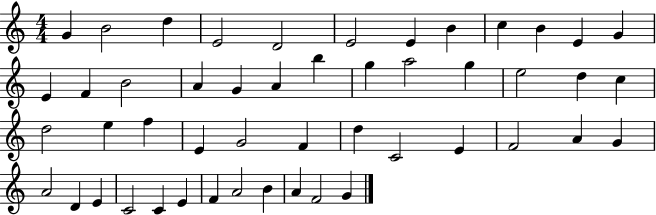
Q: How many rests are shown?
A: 0